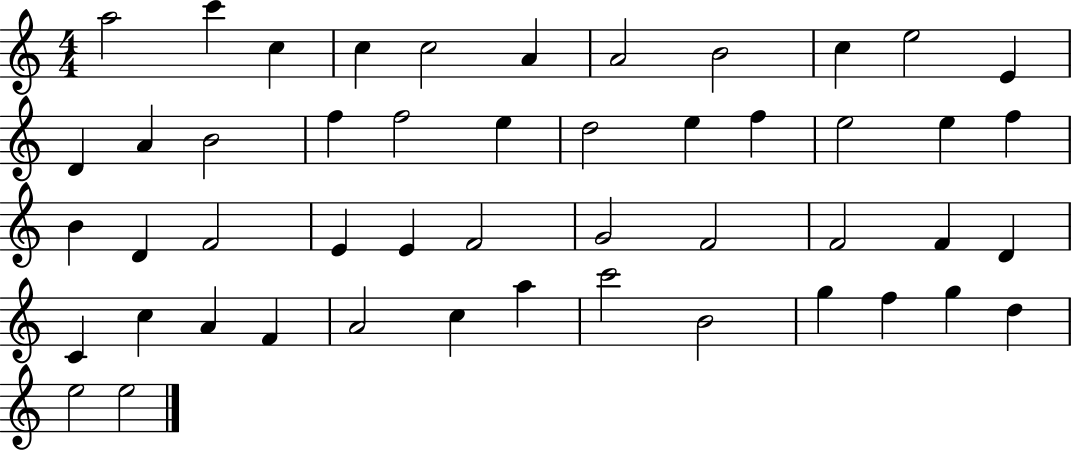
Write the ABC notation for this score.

X:1
T:
M:4/4
L:1/8
K:C
a4 c'2 c2 | c2 c4 A2 | A4 B4 | c2 e4 E2 |
D2 A2 B4 | f2 f4 e2 | d4 e2 f2 | e4 e2 f2 |
B2 D2 F4 | E2 E2 F4 | G4 F4 | F4 F2 D2 |
C2 c2 A2 F2 | A4 c2 a2 | c'4 B4 | g2 f2 g2 d2 |
e4 e4 |]